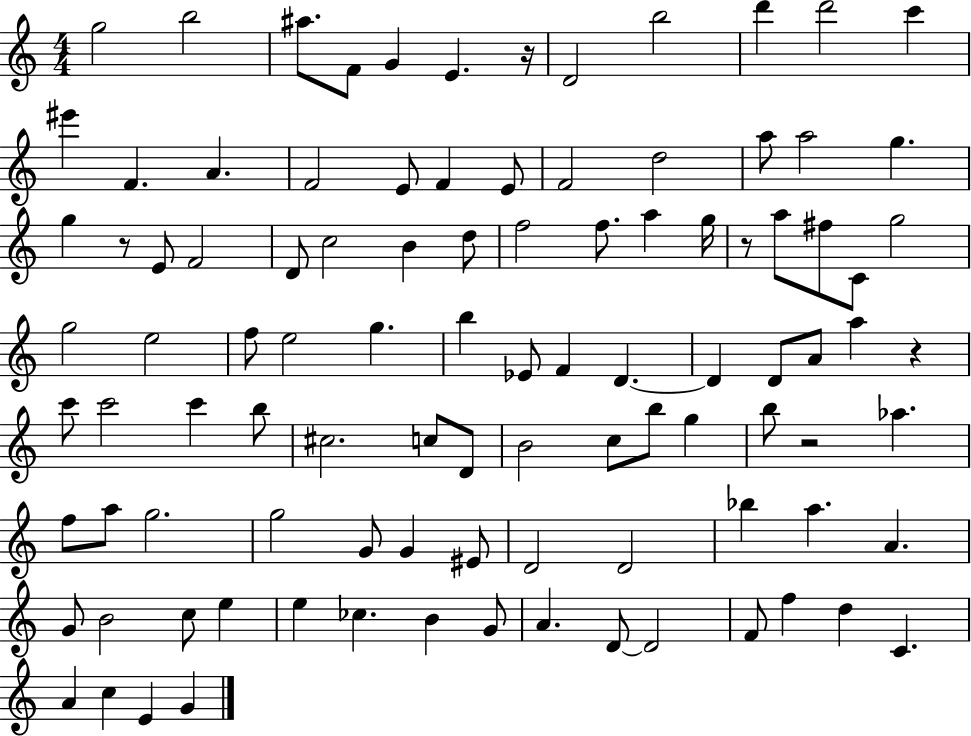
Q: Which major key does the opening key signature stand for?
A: C major